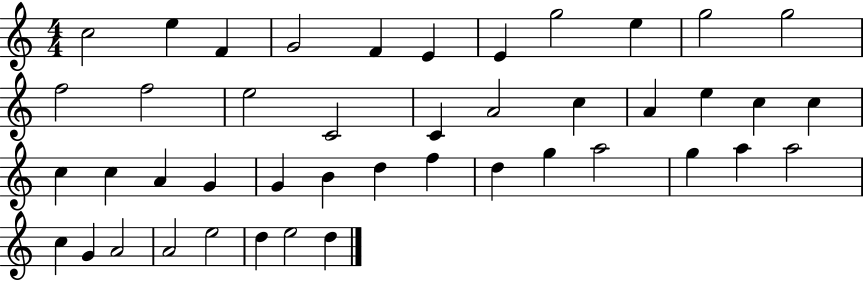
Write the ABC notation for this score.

X:1
T:
M:4/4
L:1/8
K:C
c4 e2 F2 | G4 F2 E2 | E2 g4 e2 | g4 g4 |
f4 f4 | e4 C4 | C2 A4 c2 | A2 e2 c2 c2 |
c2 c2 A2 G2 | G2 B2 d2 f2 | d2 g2 a4 | g2 a2 a4 |
c2 G2 A4 | A4 e4 | d2 e4 d2 |]